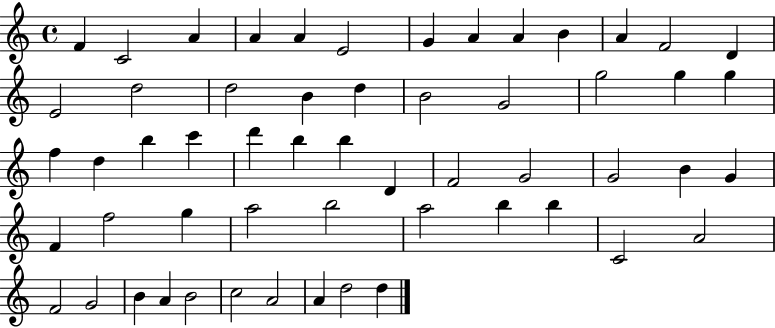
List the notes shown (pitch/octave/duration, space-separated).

F4/q C4/h A4/q A4/q A4/q E4/h G4/q A4/q A4/q B4/q A4/q F4/h D4/q E4/h D5/h D5/h B4/q D5/q B4/h G4/h G5/h G5/q G5/q F5/q D5/q B5/q C6/q D6/q B5/q B5/q D4/q F4/h G4/h G4/h B4/q G4/q F4/q F5/h G5/q A5/h B5/h A5/h B5/q B5/q C4/h A4/h F4/h G4/h B4/q A4/q B4/h C5/h A4/h A4/q D5/h D5/q